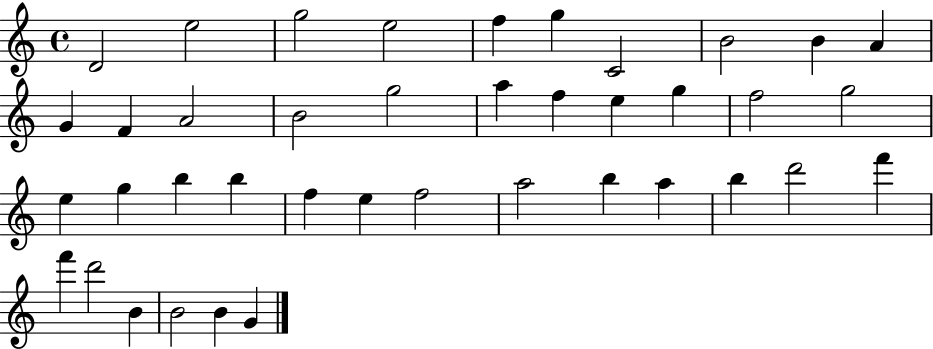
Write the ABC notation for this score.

X:1
T:
M:C
L:1/8
K:C
D4 e4 | g4 e4 | f2 g2 C4 | B4 B2 A2 |
G2 F2 A4 | B4 g4 | a2 f2 e2 g2 | f4 g4 |
e2 g2 b2 b2 | f2 e2 f4 | a4 b2 a2 | b2 d'4 f'2 |
f'2 d'4 B2 | B4 B2 G2 |]